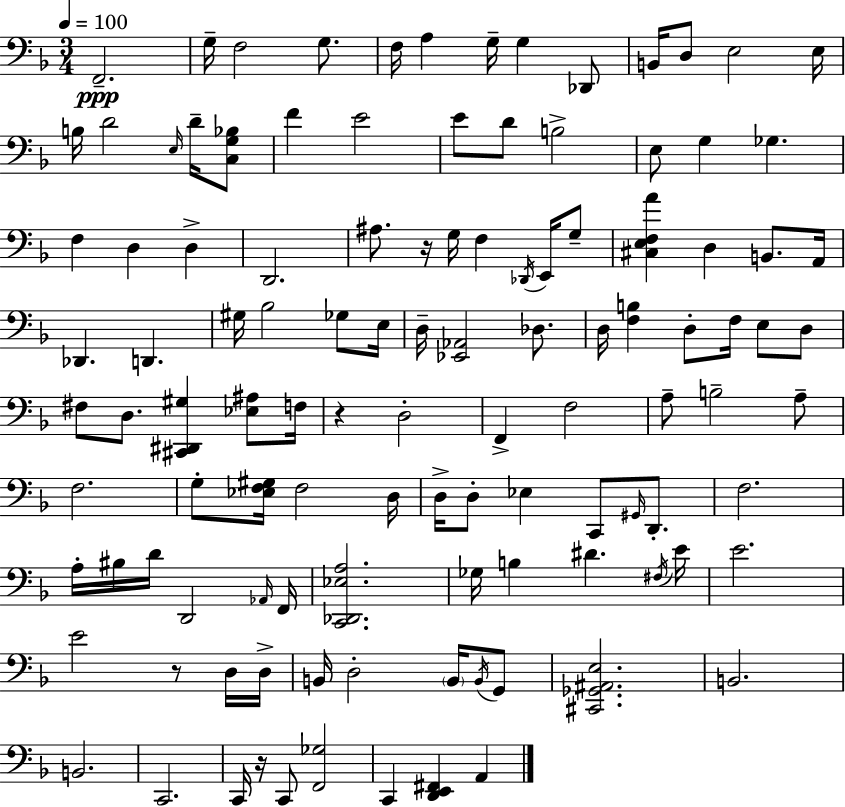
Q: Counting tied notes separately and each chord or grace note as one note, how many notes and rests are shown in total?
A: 113